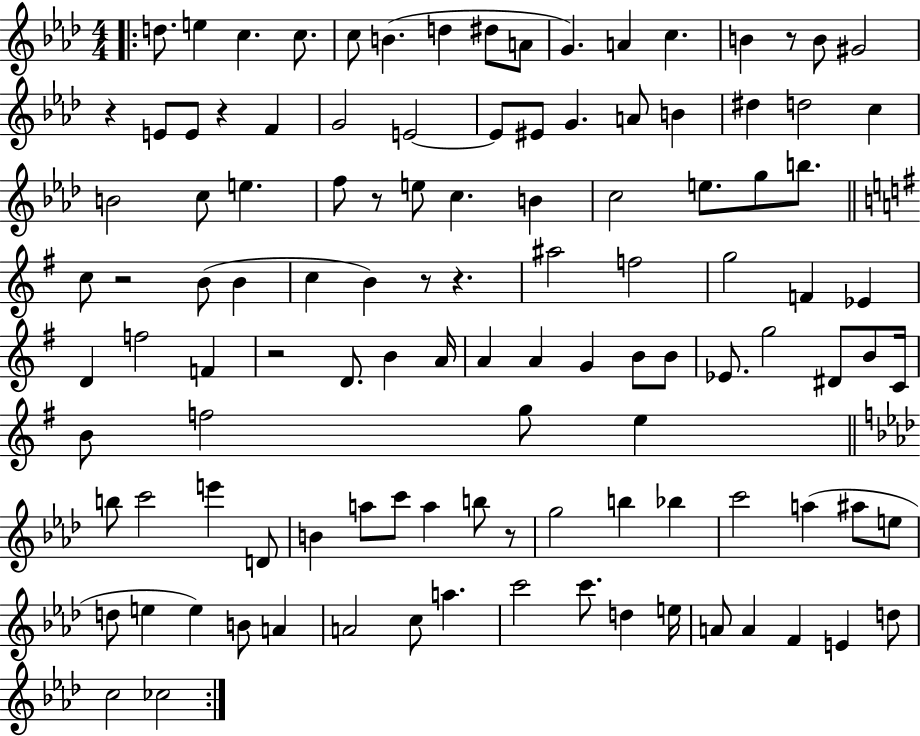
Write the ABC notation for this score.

X:1
T:
M:4/4
L:1/8
K:Ab
|: =d3/2 =e2 c3 c3/2 | c (=B3 =d2 ^d =A | G3) =A2 c3 | =B2 z =B ^G4 |
z2 =E =E z2 F2 | G4 =E4- | =E ^E G3 =A =B2 | ^d2 =d4 c2 |
=B4 c =e3 | f z =e c3 =B2 | c4 =e3/2 g =b3/2 ||
K:G
c z4 (B B2 | c2 B2) z z3 | ^a4 =f4 | g4 =F2 _E2 |
D2 =f4 =F2 | z4 D3/2 B2 A/2 | A2 A2 G2 B B | _E3/2 g4 ^D B C/2 |
B =f4 g e2 ||
K:Ab
=b c'4 =e'2 =D | =B2 =a c' =a2 =b z | g4 =b2 _b2 | c'4 (=a2 ^a =e |
=d =e2 =e2) =B =A2 | =A4 c =a3 | c'4 c'3/2 =d2 =e/2 | =A =A2 F2 =E2 =d |
c4 _c4 :|